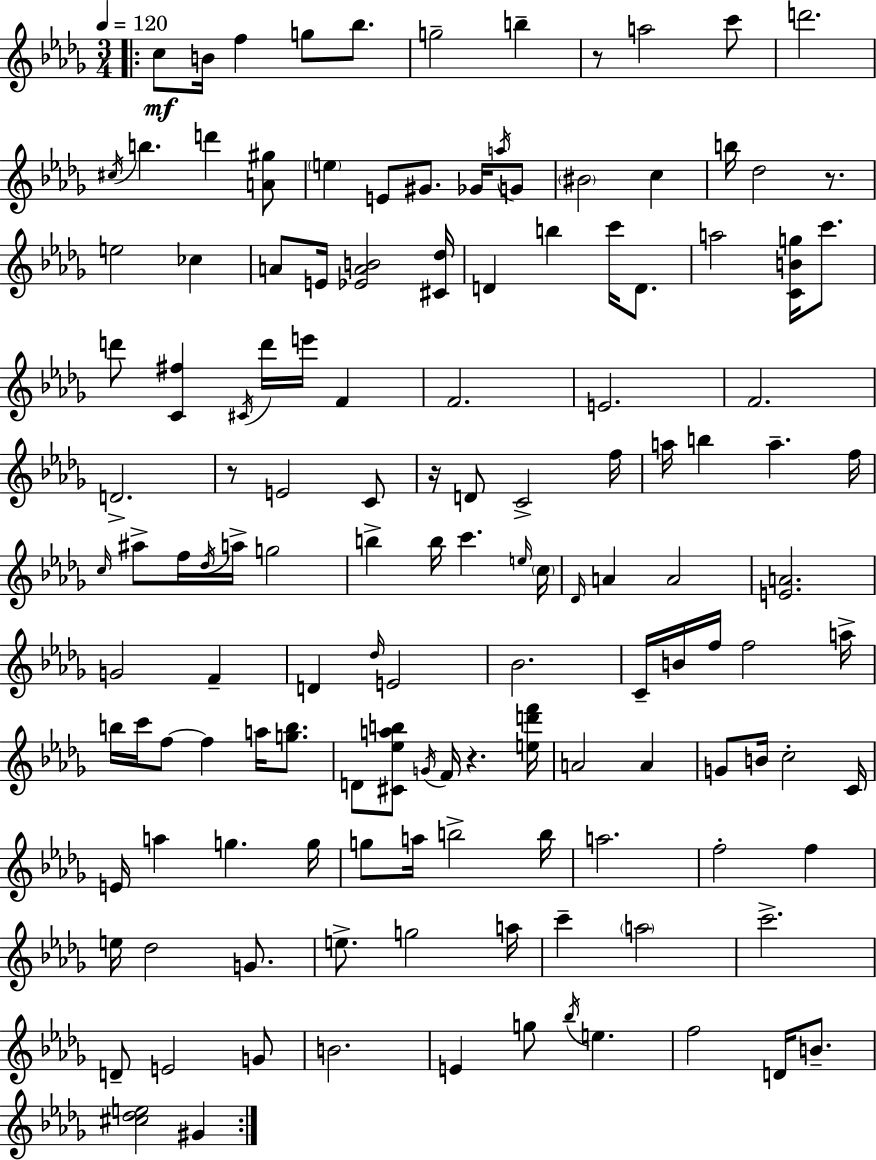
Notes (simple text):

C5/e B4/s F5/q G5/e Bb5/e. G5/h B5/q R/e A5/h C6/e D6/h. {C#5/s} B5/q. D6/q [A4,G#5]/e E5/q E4/e G#4/e. Gb4/s {A5/s} G4/e B#4/h C5/q B5/s Db5/h R/e. E5/h Cb5/q A4/e E4/s [Eb4,A4,B4]/h [C#4,Db5]/s D4/q B5/q C6/s D4/e. A5/h [C4,B4,G5]/s C6/e. D6/e [C4,F#5]/q {C#4/s} D6/s E6/s F4/q F4/h. E4/h. F4/h. D4/h. R/e E4/h C4/e R/s D4/e C4/h F5/s A5/s B5/q A5/q. F5/s {C5/s} A#5/e F5/s {Db5/s} A5/s G5/h B5/q B5/s C6/q. {E5/s} C5/s {Db4/s} A4/q A4/h [E4,A4]/h. G4/h F4/q D4/q {Db5/s} E4/h Bb4/h. C4/s B4/s F5/s F5/h A5/s B5/s C6/s F5/e F5/q A5/s [G5,B5]/e. D4/e [C#4,Eb5,A5,B5]/e {G4/s} F4/s R/q. [E5,D6,F6]/s A4/h A4/q G4/e B4/s C5/h C4/s E4/s A5/q G5/q. G5/s G5/e A5/s B5/h B5/s A5/h. F5/h F5/q E5/s Db5/h G4/e. E5/e. G5/h A5/s C6/q A5/h C6/h. D4/e E4/h G4/e B4/h. E4/q G5/e {Bb5/s} E5/q. F5/h D4/s B4/e. [C#5,Db5,E5]/h G#4/q